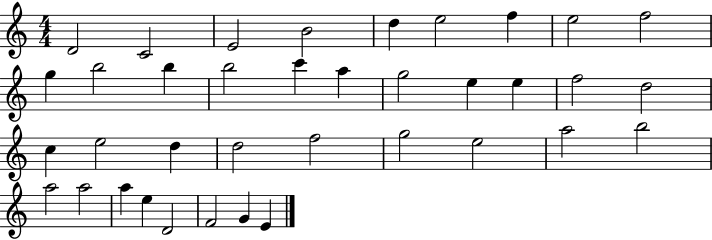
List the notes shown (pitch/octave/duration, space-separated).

D4/h C4/h E4/h B4/h D5/q E5/h F5/q E5/h F5/h G5/q B5/h B5/q B5/h C6/q A5/q G5/h E5/q E5/q F5/h D5/h C5/q E5/h D5/q D5/h F5/h G5/h E5/h A5/h B5/h A5/h A5/h A5/q E5/q D4/h F4/h G4/q E4/q